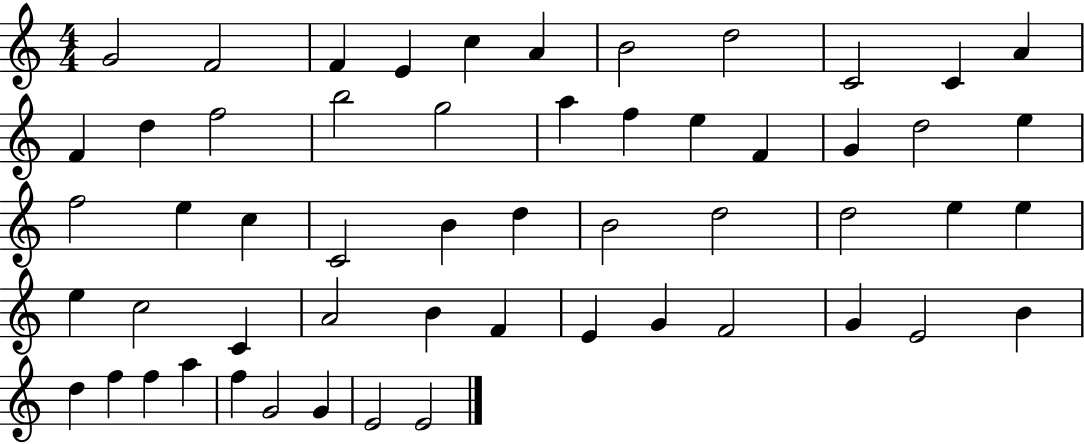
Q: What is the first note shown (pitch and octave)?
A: G4